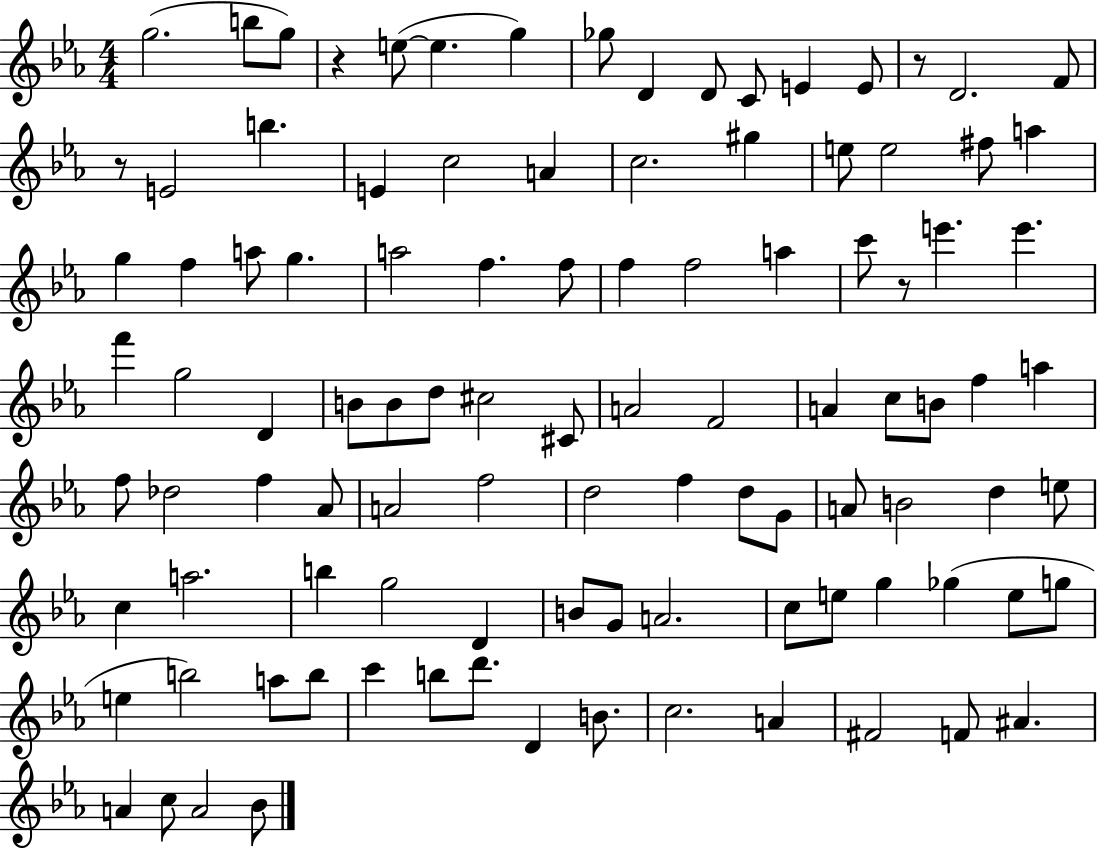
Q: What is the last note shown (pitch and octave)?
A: Bb4